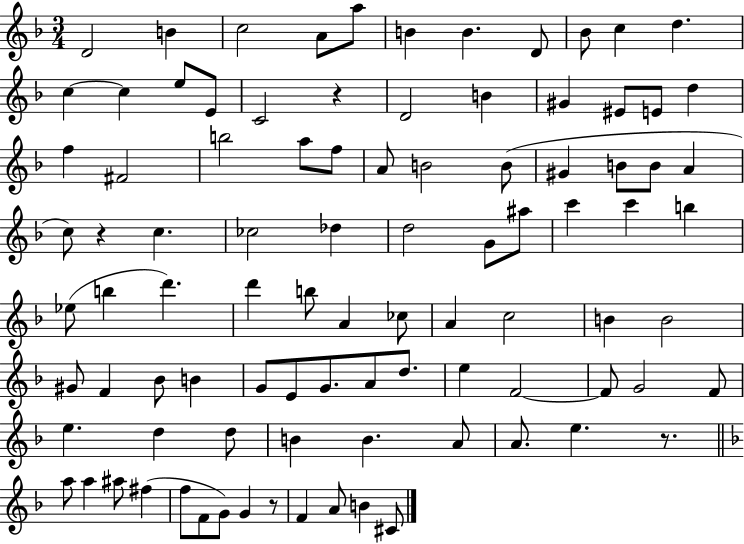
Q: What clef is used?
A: treble